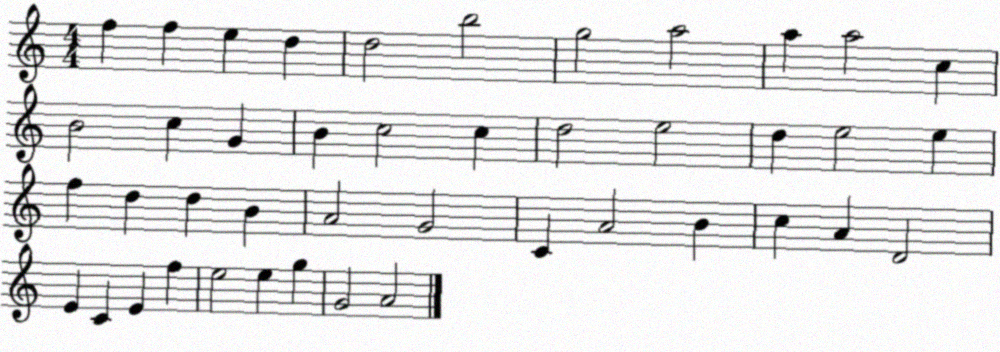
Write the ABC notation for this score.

X:1
T:
M:4/4
L:1/8
K:C
f2 f2 e2 d2 | d4 b4 | g4 a4 | a2 a4 c2 |
B4 c2 G2 | B2 c4 c2 | d4 e4 | d2 e4 e2 |
f2 d2 d2 B2 | A4 G4 | C2 A4 B2 | c2 A2 D4 |
E2 C2 E2 f2 | e4 e2 g2 | G4 A4 |]